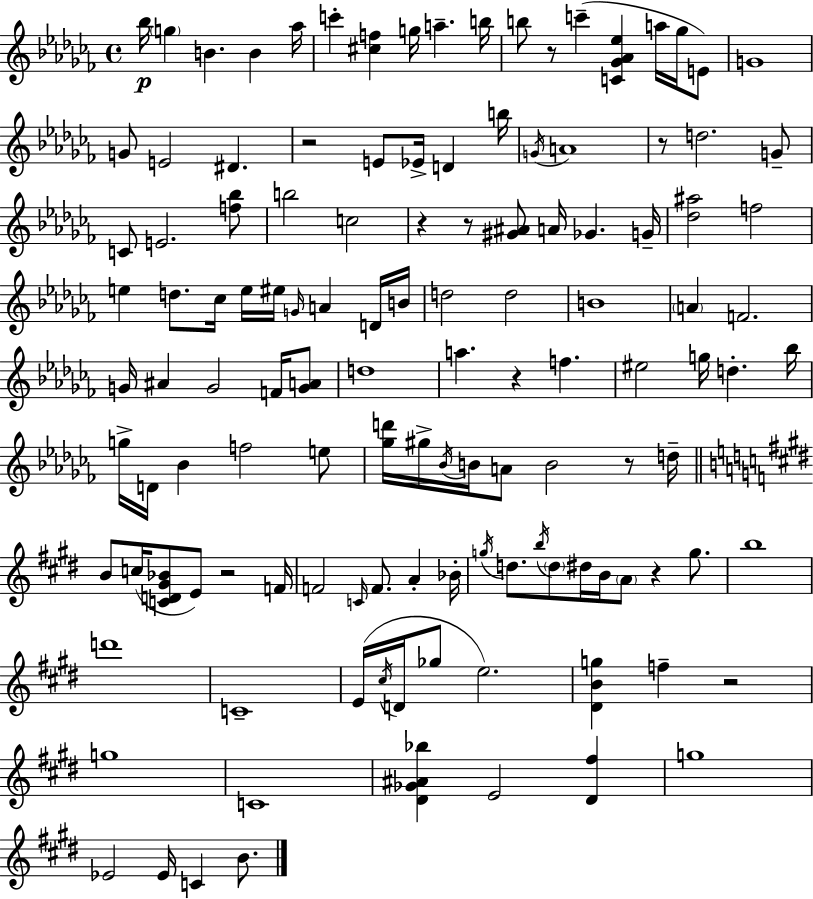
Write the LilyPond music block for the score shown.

{
  \clef treble
  \time 4/4
  \defaultTimeSignature
  \key aes \minor
  bes''16\p \parenthesize g''4 b'4. b'4 aes''16 | c'''4-. <cis'' f''>4 g''16 a''4.-- b''16 | b''8 r8 c'''4--( <c' ges' aes' ees''>4 a''16 ges''16 e'8) | g'1 | \break g'8 e'2 dis'4. | r2 e'8 ees'16-> d'4 b''16 | \acciaccatura { g'16 } a'1 | r8 d''2. g'8-- | \break c'8 e'2. <f'' bes''>8 | b''2 c''2 | r4 r8 <gis' ais'>8 a'16 ges'4. g'16-- | <des'' ais''>2 f''2 | \break e''4 d''8. ces''16 e''16 eis''16 \grace { g'16 } a'4 d'16 b'16 | d''2 d''2 | b'1 | \parenthesize a'4 f'2. | \break g'16 ais'4 g'2 f'16 <g' a'>8 | d''1 | a''4. r4 f''4. | eis''2 g''16 d''4.-. bes''16 | \break g''16-> d'16 bes'4 f''2 e''8 | <ges'' d'''>16 gis''16-> \acciaccatura { bes'16 } b'16 a'8 b'2 r8 d''16-- | \bar "||" \break \key e \major b'8 c''16( <c' d' gis' bes'>8 e'8) r2 f'16 | f'2 \grace { c'16 } f'8. a'4-. bes'16-. | \acciaccatura { g''16 } d''8. \acciaccatura { b''16 } \parenthesize d''8 dis''16 b'16 \parenthesize a'8 r4 g''8. | b''1 | \break d'''1 | c'1-- | e'16( \acciaccatura { cis''16 } d'16 ges''8 e''2.) | <dis' b' g''>4 f''4-- r2 | \break g''1 | c'1 | <dis' ges' ais' bes''>4 e'2 <dis' fis''>4 | g''1 | \break ees'2 ees'16 c'4 b'8. | \bar "|."
}